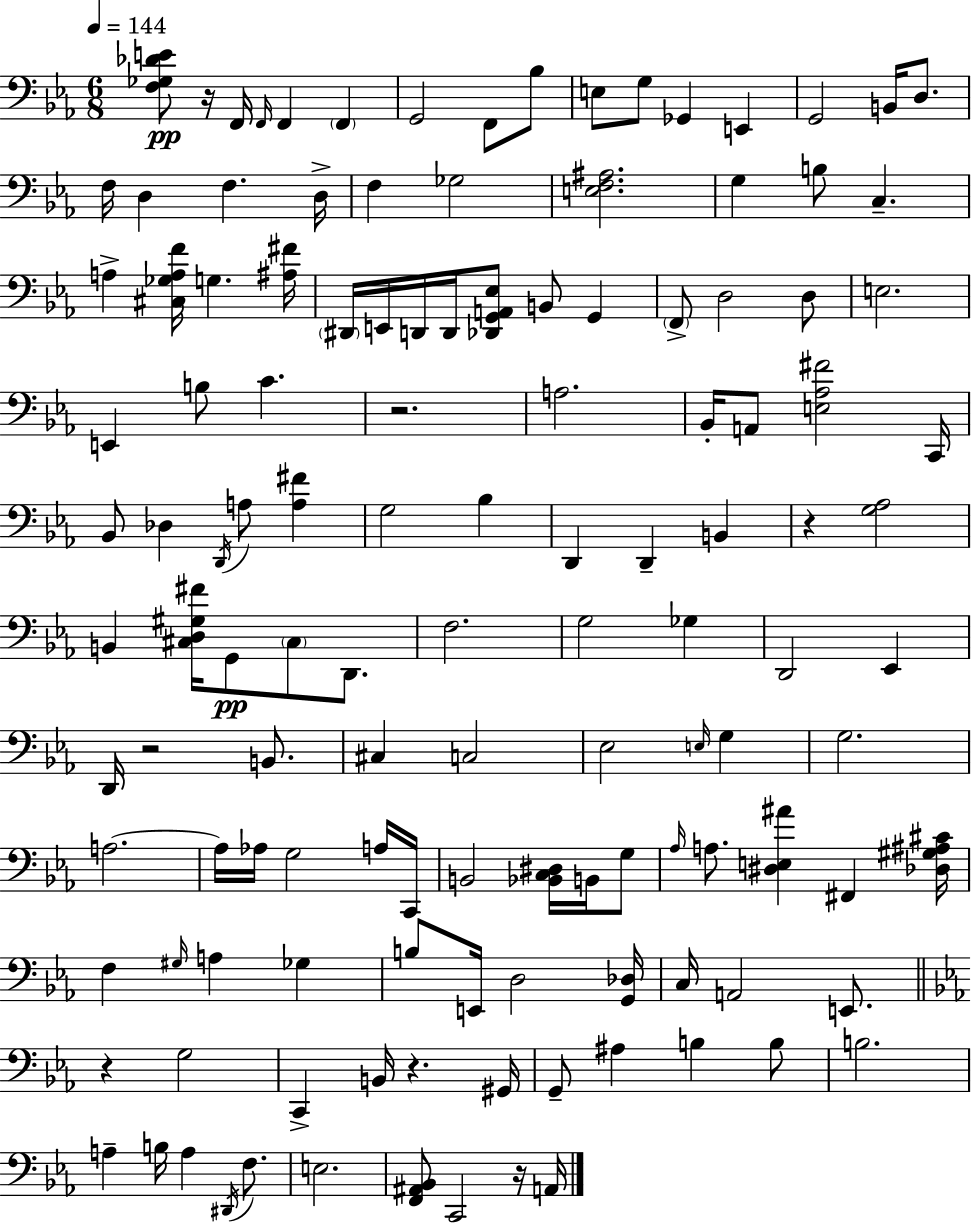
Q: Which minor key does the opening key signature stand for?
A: C minor